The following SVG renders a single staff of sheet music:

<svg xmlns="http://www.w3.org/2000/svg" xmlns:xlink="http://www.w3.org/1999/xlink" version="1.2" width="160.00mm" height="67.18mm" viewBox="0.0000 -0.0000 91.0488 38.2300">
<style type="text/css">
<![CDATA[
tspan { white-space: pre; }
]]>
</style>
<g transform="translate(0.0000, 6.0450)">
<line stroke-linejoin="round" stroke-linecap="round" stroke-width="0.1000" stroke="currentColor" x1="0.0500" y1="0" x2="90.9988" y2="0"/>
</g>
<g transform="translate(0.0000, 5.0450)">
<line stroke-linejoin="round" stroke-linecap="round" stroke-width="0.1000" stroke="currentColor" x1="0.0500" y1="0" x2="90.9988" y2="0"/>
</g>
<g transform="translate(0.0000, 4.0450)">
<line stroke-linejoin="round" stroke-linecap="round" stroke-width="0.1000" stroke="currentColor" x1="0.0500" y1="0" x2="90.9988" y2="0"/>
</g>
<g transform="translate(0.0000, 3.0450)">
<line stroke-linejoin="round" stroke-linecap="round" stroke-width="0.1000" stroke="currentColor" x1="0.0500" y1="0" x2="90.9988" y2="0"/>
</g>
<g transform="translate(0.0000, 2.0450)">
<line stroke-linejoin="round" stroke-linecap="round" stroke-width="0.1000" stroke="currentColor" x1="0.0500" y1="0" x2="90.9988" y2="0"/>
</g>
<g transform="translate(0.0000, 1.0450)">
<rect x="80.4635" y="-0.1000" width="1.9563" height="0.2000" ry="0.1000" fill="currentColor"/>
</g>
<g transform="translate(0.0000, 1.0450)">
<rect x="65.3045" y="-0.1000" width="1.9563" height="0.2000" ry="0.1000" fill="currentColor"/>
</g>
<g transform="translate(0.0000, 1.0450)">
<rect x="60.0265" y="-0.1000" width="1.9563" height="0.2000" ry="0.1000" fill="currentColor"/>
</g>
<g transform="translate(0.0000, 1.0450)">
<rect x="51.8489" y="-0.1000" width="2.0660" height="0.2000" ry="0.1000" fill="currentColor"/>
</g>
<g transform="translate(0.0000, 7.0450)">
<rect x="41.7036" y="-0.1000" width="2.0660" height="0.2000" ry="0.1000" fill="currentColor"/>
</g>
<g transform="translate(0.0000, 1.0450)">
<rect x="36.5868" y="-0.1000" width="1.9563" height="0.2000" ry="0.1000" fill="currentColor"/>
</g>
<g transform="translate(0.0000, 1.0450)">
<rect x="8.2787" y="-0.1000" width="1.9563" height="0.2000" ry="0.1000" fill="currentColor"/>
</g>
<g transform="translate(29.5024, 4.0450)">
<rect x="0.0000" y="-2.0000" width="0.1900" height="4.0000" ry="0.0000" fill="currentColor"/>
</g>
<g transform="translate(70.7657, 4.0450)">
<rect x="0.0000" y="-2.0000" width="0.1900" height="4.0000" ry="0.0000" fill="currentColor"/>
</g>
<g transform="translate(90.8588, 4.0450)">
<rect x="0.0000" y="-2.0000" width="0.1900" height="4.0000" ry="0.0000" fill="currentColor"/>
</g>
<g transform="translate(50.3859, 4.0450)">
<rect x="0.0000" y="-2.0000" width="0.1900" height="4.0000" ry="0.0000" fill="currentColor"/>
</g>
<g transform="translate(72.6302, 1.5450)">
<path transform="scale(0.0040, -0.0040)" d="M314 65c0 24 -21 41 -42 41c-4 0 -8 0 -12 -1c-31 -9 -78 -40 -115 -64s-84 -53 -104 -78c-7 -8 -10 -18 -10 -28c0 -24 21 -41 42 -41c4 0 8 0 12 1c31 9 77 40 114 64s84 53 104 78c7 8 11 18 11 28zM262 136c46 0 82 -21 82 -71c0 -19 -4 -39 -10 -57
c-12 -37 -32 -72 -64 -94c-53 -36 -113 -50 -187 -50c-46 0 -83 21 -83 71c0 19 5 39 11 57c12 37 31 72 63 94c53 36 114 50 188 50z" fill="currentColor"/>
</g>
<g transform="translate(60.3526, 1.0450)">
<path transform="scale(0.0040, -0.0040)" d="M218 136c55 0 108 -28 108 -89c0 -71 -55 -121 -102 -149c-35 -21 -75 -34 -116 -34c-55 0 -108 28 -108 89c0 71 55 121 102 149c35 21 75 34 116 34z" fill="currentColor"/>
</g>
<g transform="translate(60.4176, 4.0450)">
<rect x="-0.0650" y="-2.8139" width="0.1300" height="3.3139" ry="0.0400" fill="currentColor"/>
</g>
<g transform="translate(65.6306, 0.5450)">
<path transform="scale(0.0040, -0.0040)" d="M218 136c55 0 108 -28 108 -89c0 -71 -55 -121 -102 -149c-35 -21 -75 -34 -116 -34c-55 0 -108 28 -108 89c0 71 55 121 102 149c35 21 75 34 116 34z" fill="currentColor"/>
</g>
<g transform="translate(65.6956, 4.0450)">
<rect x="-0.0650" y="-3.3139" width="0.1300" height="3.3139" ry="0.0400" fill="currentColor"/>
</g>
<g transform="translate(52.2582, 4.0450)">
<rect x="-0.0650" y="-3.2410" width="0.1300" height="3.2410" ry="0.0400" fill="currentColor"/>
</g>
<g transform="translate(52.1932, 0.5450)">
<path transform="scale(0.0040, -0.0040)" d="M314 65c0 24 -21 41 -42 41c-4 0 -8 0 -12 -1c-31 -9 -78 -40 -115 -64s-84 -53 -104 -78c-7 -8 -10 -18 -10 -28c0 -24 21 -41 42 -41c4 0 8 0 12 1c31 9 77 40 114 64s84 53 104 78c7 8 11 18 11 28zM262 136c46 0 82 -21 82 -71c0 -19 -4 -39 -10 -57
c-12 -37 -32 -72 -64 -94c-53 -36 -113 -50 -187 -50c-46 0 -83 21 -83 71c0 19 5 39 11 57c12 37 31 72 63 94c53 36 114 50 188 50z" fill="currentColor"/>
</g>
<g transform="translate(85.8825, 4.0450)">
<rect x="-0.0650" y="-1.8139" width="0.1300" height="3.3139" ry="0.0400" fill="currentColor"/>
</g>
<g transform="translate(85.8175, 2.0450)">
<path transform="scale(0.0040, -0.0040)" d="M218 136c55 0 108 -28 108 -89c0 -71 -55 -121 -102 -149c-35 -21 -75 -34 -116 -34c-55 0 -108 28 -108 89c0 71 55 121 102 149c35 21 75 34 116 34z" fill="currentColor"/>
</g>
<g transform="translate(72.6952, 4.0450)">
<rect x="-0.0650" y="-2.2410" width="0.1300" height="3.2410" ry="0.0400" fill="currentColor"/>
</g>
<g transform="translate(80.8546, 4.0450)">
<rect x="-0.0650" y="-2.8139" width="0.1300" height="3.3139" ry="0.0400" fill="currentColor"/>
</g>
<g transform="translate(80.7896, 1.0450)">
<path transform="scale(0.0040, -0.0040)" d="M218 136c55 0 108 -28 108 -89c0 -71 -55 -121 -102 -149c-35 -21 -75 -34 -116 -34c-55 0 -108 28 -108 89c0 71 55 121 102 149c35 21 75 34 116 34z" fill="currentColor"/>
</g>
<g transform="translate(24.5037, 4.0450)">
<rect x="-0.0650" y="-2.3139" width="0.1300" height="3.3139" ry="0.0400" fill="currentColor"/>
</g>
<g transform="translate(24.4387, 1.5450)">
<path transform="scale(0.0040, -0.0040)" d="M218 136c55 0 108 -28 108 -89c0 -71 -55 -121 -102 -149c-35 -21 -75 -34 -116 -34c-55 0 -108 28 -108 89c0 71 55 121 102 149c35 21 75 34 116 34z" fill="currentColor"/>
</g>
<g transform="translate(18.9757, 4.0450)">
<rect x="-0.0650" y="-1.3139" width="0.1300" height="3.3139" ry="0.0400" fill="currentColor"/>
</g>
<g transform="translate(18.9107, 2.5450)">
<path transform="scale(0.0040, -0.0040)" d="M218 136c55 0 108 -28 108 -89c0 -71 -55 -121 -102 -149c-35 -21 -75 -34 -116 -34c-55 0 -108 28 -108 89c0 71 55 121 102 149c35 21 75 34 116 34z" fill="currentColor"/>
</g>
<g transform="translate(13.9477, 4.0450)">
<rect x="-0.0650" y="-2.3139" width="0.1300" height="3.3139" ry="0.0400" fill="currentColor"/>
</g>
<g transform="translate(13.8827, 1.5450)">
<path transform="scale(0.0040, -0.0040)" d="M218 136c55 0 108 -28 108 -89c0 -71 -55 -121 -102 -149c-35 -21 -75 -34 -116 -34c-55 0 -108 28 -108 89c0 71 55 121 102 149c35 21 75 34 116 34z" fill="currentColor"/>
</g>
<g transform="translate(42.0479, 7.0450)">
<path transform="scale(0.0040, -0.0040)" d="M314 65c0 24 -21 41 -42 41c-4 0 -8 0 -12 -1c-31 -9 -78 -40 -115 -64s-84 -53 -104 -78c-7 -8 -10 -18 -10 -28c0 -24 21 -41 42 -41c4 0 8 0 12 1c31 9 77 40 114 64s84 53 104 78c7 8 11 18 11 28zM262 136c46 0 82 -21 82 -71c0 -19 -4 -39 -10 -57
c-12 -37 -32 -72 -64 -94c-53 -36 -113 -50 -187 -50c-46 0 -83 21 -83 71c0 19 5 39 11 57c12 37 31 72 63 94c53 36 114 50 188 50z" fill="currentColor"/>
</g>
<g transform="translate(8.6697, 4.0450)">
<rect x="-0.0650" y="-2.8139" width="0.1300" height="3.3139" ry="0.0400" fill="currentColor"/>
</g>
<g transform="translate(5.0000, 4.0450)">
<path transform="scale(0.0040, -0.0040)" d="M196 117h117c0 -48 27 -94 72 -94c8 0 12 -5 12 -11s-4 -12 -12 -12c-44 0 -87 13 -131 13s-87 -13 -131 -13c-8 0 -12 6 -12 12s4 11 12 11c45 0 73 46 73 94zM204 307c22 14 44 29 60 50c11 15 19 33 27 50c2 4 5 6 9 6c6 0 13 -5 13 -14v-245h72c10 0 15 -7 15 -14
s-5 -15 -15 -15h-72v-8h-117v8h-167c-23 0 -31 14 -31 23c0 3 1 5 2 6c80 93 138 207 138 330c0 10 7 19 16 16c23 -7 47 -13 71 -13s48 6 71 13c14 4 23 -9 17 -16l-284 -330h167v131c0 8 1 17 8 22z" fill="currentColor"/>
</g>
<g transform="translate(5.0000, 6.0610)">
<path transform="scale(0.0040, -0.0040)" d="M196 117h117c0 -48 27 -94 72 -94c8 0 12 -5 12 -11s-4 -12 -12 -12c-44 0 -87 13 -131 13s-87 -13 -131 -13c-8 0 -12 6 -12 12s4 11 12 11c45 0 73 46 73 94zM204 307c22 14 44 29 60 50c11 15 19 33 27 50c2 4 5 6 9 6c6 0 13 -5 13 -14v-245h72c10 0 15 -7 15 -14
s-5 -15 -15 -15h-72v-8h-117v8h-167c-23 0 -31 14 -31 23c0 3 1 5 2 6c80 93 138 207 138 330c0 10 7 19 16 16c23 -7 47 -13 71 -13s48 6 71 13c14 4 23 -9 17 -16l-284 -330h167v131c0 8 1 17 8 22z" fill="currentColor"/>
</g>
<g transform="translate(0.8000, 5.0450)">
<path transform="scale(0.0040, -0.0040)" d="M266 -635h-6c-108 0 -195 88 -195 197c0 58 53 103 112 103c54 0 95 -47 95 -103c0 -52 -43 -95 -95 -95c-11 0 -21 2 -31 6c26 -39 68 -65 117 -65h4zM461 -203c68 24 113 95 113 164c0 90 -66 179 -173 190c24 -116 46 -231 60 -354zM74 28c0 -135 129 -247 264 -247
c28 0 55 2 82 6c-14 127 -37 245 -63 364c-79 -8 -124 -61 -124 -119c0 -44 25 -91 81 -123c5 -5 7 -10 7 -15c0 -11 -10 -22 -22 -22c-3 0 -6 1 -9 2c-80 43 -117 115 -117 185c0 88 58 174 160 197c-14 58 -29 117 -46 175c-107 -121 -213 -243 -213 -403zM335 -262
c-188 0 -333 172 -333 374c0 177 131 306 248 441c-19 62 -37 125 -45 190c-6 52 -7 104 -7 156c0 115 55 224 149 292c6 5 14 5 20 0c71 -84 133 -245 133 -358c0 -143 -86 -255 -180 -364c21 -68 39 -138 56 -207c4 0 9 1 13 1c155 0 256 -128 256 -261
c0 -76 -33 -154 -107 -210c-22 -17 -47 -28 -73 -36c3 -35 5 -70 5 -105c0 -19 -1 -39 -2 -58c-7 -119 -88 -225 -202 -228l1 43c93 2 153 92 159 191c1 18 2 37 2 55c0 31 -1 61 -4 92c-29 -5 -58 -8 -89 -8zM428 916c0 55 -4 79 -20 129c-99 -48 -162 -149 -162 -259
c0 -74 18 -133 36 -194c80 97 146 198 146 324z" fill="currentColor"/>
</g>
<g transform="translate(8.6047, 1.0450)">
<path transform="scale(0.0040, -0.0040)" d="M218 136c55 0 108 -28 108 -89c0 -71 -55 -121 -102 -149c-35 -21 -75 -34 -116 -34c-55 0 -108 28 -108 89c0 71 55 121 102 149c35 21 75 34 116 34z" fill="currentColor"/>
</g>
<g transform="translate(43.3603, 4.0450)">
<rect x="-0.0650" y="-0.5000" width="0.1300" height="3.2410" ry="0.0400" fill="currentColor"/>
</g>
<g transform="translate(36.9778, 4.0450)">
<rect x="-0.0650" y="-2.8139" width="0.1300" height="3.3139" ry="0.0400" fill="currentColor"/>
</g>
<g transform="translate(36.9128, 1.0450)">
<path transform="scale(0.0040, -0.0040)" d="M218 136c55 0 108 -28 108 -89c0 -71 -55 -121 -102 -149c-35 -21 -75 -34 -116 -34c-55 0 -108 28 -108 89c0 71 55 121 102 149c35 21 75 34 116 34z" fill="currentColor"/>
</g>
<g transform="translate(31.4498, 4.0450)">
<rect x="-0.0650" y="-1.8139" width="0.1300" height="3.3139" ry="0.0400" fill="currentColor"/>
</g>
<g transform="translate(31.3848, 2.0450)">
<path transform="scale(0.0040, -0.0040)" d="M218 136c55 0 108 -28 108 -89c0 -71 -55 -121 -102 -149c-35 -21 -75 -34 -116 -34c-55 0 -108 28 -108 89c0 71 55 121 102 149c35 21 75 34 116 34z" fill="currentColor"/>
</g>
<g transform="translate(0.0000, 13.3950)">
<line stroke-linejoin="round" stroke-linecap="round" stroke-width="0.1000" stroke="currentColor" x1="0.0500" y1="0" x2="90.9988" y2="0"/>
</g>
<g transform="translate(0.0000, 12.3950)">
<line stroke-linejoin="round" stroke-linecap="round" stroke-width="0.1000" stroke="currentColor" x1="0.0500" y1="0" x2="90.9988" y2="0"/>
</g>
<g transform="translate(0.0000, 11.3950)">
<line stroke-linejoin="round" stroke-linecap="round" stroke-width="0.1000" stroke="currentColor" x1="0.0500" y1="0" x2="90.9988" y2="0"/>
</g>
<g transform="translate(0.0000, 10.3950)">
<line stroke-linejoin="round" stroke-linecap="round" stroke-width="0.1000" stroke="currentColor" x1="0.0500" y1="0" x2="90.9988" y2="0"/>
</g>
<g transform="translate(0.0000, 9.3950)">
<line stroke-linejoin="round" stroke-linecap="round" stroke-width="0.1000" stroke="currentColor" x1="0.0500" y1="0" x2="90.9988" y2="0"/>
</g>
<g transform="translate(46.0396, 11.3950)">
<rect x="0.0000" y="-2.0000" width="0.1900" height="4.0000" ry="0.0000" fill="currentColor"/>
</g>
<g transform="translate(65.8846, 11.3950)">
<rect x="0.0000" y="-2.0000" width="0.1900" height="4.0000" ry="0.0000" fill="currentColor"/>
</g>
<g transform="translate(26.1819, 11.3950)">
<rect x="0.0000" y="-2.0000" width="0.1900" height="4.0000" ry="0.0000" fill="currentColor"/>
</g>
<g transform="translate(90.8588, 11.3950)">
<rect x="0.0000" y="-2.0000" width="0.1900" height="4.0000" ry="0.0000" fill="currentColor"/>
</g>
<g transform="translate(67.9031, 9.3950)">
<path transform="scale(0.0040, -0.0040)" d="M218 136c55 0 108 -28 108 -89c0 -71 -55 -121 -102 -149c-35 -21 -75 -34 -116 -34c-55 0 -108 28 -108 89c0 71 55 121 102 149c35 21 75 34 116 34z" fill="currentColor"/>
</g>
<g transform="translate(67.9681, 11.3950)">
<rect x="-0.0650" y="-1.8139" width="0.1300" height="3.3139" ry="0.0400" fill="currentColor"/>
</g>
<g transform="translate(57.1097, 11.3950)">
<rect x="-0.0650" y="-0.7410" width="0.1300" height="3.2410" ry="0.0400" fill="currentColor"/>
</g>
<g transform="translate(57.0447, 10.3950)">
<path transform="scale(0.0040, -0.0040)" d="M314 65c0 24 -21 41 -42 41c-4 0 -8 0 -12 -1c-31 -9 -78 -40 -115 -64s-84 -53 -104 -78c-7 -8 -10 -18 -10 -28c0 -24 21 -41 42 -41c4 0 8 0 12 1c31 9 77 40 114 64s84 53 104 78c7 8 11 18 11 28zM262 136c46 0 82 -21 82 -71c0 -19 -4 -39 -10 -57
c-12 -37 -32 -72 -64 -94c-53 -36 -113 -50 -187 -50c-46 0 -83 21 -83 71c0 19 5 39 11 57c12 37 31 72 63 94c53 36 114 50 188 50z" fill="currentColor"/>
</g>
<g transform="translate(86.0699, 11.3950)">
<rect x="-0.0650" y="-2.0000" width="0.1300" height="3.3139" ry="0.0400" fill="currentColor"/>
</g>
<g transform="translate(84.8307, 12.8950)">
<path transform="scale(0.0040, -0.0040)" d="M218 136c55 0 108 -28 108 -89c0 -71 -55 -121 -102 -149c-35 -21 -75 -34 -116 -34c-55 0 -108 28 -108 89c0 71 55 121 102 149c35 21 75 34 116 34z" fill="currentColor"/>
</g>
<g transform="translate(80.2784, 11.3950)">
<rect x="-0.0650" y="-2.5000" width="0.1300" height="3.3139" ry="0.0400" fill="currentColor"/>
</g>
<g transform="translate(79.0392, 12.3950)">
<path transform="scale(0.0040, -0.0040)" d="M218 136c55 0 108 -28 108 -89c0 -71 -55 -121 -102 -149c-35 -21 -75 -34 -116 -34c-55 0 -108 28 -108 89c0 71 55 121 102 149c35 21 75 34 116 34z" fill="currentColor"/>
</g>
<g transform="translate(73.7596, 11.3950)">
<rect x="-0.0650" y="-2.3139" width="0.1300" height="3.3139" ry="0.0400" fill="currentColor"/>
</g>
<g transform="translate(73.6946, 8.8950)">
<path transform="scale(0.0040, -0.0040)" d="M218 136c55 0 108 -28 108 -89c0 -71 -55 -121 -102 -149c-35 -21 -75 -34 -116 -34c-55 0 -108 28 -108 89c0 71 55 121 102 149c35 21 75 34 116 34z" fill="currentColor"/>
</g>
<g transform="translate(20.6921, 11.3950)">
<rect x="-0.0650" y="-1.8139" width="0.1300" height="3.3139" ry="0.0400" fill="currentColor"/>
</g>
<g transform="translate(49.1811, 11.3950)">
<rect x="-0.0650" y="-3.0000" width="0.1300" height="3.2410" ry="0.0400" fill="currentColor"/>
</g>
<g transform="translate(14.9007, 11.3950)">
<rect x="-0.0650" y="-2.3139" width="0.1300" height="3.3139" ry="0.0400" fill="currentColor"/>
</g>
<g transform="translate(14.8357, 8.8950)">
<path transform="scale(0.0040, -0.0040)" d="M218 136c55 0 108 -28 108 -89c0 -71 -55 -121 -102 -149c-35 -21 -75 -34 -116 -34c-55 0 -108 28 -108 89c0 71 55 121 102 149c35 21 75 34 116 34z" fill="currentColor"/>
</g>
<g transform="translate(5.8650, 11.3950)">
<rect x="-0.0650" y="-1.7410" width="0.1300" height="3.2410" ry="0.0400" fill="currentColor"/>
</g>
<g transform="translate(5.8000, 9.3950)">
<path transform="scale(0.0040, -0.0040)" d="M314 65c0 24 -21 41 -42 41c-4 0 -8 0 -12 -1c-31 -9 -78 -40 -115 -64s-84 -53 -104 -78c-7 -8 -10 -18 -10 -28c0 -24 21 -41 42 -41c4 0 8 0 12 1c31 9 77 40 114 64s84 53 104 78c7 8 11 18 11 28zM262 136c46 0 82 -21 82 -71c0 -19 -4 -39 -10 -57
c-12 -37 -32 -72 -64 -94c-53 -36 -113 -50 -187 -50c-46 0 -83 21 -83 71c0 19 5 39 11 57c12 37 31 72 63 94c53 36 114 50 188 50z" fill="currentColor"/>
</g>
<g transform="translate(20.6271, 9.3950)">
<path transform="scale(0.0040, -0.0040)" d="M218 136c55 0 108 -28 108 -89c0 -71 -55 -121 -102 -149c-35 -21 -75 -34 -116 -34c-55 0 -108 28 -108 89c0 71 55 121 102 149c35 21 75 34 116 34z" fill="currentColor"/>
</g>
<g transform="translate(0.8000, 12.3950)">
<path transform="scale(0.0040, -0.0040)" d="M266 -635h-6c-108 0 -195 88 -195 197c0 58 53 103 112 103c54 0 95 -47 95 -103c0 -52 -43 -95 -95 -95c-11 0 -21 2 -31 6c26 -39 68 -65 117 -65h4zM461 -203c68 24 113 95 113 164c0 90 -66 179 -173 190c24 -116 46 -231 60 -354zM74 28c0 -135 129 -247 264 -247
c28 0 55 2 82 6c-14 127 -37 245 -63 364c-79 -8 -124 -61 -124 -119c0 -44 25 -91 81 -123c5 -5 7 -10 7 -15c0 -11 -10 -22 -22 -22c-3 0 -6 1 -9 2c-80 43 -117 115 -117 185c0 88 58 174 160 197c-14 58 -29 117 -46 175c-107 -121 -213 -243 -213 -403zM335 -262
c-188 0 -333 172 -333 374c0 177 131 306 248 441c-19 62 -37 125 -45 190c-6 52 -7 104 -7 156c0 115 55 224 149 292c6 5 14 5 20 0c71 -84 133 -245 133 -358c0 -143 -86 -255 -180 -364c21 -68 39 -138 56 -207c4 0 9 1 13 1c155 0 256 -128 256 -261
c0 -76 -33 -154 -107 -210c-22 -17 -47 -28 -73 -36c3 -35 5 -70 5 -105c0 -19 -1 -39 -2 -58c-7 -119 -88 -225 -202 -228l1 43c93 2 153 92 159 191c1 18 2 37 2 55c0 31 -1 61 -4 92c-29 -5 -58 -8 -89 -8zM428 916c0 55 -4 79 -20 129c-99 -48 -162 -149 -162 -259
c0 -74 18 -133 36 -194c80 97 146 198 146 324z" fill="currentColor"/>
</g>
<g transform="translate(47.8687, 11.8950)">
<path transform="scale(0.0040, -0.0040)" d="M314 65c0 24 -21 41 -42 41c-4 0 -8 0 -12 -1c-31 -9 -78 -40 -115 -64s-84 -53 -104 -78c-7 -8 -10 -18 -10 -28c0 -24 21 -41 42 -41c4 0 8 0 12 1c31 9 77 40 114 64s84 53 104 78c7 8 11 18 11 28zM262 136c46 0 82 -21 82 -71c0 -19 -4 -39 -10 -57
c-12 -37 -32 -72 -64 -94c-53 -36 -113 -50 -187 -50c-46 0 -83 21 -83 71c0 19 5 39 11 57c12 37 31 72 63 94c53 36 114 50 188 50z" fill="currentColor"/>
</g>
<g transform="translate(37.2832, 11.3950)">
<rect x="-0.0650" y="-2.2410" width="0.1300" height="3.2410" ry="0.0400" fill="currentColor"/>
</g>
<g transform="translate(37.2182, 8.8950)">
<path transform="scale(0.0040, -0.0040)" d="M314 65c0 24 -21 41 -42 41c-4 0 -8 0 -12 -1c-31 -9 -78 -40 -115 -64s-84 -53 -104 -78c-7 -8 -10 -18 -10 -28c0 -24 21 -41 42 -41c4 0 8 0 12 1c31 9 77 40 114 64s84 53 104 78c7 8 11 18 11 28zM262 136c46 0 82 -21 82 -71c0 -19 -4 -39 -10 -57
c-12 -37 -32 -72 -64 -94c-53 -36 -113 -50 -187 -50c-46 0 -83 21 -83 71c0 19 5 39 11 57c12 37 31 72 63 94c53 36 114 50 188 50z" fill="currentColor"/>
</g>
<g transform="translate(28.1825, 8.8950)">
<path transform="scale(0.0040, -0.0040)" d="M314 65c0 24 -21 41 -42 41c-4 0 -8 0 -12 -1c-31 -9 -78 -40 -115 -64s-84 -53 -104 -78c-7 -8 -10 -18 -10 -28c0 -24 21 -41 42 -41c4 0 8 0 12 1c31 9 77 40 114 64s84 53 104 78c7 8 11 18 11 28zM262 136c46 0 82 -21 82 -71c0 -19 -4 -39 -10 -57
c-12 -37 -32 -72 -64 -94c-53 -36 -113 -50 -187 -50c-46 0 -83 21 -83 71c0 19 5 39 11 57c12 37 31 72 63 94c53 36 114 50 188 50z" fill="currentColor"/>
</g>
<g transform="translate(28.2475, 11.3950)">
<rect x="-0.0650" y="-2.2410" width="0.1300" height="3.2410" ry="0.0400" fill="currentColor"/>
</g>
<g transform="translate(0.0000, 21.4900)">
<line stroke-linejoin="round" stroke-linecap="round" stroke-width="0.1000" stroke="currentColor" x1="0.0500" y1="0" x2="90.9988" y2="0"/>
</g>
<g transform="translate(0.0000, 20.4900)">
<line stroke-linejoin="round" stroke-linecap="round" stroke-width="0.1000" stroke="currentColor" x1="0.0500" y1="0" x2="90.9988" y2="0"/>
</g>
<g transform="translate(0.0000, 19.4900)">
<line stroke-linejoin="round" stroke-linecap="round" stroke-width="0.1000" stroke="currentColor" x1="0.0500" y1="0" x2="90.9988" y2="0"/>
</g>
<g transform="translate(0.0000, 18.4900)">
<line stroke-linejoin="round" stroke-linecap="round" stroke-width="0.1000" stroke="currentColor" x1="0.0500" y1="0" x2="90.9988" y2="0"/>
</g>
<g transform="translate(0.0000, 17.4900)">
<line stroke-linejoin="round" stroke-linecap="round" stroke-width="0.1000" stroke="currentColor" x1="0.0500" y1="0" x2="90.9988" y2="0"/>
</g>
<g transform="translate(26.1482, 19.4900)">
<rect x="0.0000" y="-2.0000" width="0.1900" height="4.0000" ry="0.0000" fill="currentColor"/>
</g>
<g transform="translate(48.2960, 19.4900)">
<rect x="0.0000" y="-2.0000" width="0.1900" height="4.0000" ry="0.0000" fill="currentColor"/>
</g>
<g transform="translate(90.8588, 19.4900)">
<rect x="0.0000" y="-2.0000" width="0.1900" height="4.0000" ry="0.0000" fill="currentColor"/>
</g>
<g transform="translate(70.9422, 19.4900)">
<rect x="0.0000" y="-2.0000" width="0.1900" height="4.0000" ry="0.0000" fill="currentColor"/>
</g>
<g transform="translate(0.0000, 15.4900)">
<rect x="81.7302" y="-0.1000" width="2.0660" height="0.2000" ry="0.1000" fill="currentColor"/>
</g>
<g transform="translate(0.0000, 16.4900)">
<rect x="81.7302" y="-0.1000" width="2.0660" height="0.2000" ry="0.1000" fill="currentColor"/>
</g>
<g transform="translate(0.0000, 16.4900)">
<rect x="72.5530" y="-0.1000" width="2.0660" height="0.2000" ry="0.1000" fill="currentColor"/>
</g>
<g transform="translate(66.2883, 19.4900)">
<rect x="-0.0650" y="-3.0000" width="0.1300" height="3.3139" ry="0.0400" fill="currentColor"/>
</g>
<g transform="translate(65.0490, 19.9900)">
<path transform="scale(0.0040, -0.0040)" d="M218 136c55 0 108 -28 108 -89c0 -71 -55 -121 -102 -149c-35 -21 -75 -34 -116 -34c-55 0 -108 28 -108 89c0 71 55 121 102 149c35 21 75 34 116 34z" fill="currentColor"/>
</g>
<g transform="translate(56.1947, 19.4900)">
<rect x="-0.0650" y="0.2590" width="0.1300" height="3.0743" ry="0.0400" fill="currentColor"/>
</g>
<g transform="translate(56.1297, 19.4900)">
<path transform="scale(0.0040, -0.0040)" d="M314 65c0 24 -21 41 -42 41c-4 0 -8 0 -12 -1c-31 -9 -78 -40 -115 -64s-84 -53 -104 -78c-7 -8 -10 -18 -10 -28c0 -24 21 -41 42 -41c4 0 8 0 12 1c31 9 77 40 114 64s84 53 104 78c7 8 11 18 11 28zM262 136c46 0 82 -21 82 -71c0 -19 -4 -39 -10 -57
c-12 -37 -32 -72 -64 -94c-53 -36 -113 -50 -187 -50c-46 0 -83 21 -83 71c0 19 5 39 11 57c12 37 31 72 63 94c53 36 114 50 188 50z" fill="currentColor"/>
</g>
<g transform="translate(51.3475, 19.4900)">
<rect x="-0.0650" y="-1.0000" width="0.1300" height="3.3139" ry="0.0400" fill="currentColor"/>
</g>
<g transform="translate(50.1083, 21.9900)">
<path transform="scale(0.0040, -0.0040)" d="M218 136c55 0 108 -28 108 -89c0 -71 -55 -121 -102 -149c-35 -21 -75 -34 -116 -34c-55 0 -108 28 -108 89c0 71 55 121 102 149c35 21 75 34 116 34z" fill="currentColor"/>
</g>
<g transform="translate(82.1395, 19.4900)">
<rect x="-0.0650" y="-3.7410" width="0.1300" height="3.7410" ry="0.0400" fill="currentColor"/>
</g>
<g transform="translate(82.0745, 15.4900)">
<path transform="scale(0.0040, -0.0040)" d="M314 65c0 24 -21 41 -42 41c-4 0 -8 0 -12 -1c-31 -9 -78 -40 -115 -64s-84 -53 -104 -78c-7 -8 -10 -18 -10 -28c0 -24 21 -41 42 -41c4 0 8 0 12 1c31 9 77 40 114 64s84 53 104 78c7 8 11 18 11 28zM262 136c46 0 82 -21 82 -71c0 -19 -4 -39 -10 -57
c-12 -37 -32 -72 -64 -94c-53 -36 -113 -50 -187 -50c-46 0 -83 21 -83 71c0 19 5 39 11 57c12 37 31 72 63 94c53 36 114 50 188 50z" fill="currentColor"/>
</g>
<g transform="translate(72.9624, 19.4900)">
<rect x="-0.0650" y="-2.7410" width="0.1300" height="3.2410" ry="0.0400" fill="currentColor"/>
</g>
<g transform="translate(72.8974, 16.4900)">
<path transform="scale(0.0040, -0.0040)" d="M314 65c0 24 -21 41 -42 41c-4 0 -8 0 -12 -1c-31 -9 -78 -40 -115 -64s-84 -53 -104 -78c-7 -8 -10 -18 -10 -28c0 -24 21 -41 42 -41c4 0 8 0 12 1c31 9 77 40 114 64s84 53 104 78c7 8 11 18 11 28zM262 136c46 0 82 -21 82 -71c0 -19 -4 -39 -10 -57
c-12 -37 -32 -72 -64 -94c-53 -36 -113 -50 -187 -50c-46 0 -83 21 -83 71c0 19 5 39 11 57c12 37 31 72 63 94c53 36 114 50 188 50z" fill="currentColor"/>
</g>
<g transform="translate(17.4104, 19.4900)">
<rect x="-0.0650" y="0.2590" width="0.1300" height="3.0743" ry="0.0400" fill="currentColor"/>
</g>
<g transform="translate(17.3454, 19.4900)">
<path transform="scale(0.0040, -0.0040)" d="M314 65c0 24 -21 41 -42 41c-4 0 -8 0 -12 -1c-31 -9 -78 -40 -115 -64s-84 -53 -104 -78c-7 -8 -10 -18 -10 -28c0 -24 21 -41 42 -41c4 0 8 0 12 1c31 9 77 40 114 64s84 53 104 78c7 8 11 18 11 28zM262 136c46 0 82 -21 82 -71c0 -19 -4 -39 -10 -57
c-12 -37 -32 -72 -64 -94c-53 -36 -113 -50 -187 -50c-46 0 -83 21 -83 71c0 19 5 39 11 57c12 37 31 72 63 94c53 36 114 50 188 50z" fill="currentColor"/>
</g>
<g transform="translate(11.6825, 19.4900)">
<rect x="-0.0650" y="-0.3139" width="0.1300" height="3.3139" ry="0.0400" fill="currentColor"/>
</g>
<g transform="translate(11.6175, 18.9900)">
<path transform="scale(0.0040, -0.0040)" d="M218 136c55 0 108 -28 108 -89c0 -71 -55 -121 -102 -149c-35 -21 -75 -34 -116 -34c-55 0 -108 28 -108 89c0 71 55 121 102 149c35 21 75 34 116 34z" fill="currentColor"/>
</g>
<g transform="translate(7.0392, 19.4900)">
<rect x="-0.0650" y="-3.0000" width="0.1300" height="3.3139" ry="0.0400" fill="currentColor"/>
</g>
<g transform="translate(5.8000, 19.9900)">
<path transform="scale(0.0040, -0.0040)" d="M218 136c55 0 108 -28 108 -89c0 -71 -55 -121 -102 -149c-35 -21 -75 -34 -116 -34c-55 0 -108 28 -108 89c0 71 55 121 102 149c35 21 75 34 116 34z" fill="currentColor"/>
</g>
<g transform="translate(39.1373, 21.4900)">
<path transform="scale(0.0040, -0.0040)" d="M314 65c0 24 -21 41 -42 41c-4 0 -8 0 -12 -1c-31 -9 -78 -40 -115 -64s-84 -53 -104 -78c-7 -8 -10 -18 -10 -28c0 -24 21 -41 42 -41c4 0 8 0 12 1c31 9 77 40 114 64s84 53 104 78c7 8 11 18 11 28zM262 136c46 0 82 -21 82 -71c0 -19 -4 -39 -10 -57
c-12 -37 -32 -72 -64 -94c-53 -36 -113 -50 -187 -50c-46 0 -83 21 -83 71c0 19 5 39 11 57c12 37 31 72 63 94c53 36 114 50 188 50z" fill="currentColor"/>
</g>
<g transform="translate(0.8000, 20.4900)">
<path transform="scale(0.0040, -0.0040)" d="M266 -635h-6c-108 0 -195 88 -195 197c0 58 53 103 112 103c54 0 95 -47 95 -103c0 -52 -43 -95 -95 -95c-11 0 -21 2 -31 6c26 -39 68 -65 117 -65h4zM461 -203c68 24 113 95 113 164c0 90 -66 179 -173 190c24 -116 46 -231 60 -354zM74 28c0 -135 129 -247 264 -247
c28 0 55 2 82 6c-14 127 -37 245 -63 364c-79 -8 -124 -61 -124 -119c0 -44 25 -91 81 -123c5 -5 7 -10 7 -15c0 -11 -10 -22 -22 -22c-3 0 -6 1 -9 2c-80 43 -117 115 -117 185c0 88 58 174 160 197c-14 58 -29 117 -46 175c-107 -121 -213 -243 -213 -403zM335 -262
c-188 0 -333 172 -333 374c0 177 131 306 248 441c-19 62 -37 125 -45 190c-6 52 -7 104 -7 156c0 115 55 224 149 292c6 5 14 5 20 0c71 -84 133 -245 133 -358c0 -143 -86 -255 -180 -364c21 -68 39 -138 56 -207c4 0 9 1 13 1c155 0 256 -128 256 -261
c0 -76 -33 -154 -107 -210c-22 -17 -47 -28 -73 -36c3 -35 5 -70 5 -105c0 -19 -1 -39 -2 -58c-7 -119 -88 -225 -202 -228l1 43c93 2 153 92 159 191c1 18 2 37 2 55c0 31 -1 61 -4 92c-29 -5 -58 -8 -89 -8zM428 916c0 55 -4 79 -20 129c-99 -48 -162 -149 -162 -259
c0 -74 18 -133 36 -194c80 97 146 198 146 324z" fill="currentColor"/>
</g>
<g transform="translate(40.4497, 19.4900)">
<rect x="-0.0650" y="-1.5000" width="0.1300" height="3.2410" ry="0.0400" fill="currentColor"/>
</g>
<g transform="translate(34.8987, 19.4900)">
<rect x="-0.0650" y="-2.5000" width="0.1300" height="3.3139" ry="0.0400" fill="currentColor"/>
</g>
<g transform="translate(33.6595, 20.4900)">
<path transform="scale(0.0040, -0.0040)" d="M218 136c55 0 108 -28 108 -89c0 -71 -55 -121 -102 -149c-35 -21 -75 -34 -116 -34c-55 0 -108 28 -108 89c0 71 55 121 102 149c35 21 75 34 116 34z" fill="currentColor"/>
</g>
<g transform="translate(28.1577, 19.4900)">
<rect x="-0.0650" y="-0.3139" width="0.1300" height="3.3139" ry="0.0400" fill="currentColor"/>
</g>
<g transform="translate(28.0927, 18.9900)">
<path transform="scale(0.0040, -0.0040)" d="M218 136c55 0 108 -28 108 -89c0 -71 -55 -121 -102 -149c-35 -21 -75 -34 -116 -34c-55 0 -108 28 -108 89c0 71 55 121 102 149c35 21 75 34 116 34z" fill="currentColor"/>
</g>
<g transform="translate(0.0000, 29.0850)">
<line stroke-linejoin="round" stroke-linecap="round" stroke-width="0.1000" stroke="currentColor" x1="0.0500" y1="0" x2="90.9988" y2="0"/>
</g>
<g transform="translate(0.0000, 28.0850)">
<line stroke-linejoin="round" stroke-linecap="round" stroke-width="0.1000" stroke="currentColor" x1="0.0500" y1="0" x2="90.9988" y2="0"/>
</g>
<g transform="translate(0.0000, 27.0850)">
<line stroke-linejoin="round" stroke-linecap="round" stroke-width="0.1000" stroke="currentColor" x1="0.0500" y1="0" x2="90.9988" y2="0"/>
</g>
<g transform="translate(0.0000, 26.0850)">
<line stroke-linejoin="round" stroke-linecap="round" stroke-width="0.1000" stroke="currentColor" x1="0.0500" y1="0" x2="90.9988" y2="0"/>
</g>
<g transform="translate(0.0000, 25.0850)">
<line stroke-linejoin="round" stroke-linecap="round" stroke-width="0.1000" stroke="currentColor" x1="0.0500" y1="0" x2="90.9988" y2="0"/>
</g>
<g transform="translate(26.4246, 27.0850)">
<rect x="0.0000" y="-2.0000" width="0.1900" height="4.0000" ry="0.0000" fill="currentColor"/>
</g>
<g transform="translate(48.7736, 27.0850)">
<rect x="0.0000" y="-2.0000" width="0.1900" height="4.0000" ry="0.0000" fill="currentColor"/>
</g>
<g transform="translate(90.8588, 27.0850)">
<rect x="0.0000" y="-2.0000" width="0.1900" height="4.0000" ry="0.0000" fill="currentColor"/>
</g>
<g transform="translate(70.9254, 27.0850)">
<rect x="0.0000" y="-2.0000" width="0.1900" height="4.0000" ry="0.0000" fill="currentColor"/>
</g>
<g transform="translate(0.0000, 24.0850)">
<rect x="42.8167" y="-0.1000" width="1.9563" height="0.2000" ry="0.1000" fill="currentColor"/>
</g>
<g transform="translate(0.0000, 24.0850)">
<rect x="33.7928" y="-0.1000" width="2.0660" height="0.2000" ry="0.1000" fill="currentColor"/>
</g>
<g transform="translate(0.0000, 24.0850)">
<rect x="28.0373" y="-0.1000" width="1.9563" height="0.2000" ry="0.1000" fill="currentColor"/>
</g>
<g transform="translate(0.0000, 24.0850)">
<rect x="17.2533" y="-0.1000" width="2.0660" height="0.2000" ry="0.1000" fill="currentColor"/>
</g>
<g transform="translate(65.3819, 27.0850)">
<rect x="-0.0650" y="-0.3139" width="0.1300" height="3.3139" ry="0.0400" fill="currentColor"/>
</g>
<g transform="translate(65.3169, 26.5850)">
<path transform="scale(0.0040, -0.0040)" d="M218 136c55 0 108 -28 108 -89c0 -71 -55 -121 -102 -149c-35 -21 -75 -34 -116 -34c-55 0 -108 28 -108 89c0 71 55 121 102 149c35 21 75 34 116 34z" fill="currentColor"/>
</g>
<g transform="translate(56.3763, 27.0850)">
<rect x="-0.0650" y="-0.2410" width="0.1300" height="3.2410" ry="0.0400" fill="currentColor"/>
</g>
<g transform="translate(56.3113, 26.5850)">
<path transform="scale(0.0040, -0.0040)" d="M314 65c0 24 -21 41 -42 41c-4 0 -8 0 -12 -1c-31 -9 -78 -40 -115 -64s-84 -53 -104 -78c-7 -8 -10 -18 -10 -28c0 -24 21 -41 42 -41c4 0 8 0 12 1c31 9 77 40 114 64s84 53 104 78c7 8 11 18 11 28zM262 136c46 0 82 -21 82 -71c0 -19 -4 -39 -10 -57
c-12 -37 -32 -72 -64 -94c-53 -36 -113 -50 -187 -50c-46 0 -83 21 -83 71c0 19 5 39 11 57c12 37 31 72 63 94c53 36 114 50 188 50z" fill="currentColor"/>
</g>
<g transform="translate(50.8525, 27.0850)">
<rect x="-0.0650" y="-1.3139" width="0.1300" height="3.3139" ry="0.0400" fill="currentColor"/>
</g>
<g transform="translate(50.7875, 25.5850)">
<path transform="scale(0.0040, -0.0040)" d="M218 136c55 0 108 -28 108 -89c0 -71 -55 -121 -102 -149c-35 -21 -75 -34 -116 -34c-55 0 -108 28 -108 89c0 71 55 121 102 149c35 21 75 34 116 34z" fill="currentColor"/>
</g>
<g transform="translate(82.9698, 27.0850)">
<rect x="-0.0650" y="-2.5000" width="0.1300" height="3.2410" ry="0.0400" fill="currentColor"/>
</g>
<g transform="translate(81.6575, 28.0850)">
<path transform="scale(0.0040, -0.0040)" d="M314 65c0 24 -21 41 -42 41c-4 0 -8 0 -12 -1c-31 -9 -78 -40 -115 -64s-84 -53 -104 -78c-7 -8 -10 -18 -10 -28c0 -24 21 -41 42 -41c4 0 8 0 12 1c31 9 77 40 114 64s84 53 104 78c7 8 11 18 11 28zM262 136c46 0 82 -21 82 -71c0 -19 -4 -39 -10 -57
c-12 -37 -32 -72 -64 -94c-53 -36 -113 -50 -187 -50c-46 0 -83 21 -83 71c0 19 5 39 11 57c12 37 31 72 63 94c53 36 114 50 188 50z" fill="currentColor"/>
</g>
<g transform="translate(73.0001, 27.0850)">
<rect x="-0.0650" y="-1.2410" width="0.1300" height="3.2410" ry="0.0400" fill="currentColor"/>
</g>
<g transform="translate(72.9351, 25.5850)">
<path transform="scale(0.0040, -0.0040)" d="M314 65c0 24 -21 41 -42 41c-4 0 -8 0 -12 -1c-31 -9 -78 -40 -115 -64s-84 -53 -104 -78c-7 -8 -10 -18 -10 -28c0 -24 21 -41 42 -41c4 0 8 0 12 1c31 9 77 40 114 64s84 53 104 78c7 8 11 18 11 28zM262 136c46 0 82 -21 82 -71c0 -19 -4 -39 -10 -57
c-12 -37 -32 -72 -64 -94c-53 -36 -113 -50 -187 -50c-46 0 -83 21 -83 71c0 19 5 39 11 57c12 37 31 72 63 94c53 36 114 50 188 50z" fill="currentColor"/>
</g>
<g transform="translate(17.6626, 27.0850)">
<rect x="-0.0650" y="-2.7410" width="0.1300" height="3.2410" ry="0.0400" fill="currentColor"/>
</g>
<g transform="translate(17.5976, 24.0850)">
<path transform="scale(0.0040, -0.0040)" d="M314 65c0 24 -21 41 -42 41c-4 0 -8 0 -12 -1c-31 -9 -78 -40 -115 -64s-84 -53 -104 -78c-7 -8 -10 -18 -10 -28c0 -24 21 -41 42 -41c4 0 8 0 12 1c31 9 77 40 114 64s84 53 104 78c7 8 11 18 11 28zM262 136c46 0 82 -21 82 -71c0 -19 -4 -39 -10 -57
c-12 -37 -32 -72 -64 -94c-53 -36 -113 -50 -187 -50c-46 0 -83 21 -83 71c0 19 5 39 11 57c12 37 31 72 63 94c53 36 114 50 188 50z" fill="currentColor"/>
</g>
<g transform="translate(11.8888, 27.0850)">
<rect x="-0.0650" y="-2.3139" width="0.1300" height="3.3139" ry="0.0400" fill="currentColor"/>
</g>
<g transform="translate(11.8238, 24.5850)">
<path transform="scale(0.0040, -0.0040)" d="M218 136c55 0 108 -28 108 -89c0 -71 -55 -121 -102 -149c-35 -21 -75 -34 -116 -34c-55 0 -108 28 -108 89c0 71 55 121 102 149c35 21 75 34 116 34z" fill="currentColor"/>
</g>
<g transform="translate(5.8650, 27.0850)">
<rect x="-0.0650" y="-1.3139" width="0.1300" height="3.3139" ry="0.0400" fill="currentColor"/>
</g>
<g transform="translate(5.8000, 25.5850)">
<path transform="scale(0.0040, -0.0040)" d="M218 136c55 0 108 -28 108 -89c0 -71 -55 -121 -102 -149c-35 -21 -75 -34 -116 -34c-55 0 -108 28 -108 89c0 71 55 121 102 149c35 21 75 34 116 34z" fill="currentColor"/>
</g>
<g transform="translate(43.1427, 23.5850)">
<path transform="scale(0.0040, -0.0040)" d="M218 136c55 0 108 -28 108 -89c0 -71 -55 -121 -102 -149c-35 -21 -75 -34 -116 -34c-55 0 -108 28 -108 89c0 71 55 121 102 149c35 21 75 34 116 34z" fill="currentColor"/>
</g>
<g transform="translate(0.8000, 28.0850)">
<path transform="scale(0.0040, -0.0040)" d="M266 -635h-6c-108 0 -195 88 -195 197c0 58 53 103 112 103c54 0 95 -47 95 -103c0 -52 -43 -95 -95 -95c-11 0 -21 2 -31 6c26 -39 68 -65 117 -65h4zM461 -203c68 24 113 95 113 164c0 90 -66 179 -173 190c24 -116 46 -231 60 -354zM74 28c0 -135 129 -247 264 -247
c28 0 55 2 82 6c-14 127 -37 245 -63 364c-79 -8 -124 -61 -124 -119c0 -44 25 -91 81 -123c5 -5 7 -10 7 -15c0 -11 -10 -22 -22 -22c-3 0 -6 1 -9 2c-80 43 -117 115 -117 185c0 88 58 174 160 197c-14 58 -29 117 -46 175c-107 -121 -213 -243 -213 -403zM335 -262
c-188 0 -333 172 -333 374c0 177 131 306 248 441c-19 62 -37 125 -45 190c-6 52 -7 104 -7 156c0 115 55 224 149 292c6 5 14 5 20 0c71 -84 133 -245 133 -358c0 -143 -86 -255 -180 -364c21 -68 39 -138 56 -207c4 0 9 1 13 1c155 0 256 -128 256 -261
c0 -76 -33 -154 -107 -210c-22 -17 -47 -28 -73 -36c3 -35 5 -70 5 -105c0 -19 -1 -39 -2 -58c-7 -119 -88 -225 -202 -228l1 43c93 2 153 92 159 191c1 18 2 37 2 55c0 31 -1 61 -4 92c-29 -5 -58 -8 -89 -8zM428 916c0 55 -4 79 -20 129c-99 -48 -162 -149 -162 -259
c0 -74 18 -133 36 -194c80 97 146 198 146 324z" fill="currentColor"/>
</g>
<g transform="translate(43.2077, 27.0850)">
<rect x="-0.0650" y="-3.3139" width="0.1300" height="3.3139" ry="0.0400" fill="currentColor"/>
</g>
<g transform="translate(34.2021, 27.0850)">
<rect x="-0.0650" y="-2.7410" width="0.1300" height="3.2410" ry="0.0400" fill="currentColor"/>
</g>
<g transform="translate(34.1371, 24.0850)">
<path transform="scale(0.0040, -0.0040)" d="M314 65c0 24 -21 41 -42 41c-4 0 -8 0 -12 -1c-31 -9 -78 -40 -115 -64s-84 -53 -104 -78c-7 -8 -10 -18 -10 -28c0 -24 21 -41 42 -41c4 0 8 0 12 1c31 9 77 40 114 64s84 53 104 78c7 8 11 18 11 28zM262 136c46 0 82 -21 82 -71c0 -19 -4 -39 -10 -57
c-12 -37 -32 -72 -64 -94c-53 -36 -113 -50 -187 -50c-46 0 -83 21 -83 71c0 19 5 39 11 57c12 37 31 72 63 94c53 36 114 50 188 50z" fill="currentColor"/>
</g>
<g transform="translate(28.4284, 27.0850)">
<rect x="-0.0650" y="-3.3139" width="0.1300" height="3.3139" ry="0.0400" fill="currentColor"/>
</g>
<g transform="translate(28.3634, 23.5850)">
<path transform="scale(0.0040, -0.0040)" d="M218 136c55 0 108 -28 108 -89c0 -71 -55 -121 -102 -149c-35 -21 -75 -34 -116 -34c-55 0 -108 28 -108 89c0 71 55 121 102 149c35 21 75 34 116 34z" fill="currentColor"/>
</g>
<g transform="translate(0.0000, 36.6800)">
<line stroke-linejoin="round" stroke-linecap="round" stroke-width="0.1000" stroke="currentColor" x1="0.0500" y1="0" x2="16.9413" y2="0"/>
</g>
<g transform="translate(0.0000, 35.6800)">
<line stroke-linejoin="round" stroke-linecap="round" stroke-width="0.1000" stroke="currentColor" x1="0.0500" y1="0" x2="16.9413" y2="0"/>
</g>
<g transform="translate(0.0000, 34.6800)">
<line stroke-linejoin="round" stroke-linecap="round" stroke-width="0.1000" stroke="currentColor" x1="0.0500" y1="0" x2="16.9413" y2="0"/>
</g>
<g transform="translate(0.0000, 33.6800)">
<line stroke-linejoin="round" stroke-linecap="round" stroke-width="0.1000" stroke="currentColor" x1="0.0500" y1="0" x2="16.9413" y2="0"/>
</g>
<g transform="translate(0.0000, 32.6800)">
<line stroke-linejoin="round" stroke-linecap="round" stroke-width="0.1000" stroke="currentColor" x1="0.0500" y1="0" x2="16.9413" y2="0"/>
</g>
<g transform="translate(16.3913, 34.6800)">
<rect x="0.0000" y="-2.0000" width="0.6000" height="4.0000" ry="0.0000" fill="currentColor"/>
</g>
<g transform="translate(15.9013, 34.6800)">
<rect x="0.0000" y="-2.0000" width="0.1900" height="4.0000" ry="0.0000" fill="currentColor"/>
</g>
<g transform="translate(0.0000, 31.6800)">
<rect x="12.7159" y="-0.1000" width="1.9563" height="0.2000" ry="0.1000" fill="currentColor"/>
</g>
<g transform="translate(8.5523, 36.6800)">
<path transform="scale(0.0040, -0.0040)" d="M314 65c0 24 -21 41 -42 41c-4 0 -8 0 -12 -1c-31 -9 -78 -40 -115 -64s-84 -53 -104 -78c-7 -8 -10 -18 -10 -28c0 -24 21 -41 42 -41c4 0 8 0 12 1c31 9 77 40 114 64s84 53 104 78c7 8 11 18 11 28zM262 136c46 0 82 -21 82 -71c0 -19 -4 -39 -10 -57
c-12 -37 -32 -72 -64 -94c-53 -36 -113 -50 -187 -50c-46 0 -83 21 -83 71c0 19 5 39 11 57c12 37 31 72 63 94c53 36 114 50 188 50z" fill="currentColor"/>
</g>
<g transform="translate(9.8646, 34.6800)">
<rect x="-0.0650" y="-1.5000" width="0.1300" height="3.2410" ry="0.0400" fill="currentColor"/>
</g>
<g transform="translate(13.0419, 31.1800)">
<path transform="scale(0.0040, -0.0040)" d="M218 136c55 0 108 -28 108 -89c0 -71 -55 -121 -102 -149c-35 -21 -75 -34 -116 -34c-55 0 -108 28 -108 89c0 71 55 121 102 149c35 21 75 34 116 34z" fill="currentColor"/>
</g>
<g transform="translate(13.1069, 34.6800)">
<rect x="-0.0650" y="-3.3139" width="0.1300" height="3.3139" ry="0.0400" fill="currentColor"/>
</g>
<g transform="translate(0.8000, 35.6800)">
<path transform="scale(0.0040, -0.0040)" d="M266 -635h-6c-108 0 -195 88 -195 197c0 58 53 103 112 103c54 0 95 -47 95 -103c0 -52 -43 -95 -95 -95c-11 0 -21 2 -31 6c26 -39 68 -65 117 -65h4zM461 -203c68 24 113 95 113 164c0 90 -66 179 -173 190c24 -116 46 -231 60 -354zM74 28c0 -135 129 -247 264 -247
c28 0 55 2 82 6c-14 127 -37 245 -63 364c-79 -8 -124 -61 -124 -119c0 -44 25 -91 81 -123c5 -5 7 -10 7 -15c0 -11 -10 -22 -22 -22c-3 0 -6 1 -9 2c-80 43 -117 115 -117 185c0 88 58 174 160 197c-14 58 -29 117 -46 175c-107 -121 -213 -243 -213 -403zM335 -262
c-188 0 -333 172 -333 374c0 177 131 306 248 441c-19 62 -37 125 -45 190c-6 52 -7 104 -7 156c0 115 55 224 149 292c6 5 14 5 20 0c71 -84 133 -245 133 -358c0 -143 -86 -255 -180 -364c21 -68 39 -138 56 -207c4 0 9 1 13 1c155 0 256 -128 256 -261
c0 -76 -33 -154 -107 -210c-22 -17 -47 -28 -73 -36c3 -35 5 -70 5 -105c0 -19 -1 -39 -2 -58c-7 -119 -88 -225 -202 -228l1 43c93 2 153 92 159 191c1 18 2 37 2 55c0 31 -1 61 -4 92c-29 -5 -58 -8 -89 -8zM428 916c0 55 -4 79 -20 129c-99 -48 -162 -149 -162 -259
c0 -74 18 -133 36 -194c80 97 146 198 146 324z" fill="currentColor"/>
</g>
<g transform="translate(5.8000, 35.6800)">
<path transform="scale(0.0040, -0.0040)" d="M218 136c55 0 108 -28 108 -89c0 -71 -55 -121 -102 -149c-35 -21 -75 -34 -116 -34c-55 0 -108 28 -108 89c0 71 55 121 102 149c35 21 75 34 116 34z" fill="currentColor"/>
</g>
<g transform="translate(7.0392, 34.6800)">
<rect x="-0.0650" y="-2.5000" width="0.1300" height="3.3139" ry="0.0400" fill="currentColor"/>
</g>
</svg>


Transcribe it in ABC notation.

X:1
T:
M:4/4
L:1/8
K:C
a2 g2 e2 g2 | f2 a2 C4 | b4 a2 b2 | g4 a2 f2 |
f4 g2 f2 | g4 g4 | A4 d4 | f2 g2 G2 F2 |
A2 c2 B4 | c2 G2 E4 | D2 B4 A2 | a4 c'4 |
e2 g2 a4 | b2 a4 b2 | e2 c4 c2 | e4 G4 |
G2 E4 b2 |]